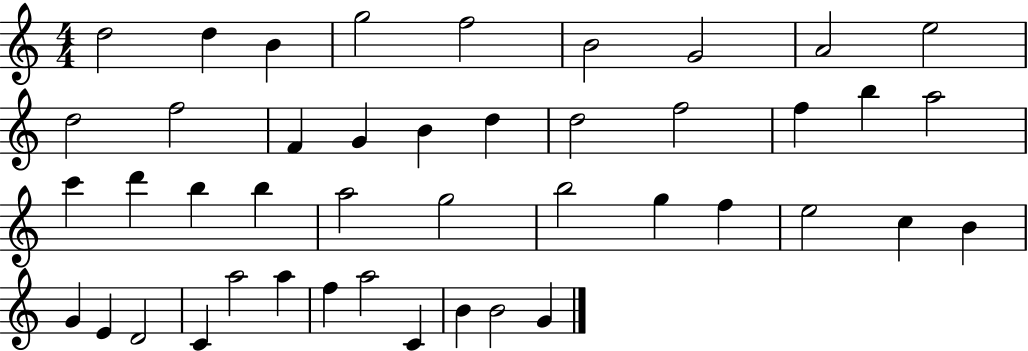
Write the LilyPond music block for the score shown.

{
  \clef treble
  \numericTimeSignature
  \time 4/4
  \key c \major
  d''2 d''4 b'4 | g''2 f''2 | b'2 g'2 | a'2 e''2 | \break d''2 f''2 | f'4 g'4 b'4 d''4 | d''2 f''2 | f''4 b''4 a''2 | \break c'''4 d'''4 b''4 b''4 | a''2 g''2 | b''2 g''4 f''4 | e''2 c''4 b'4 | \break g'4 e'4 d'2 | c'4 a''2 a''4 | f''4 a''2 c'4 | b'4 b'2 g'4 | \break \bar "|."
}